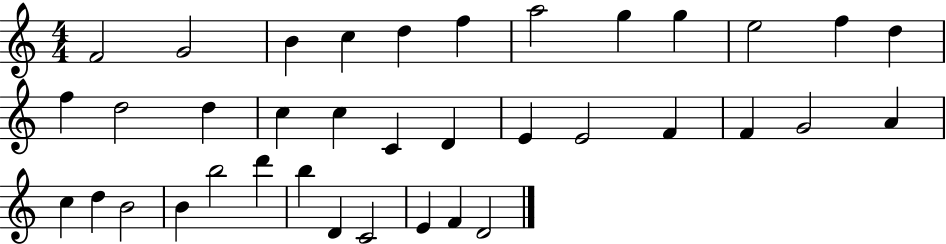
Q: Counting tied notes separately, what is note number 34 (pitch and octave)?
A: C4